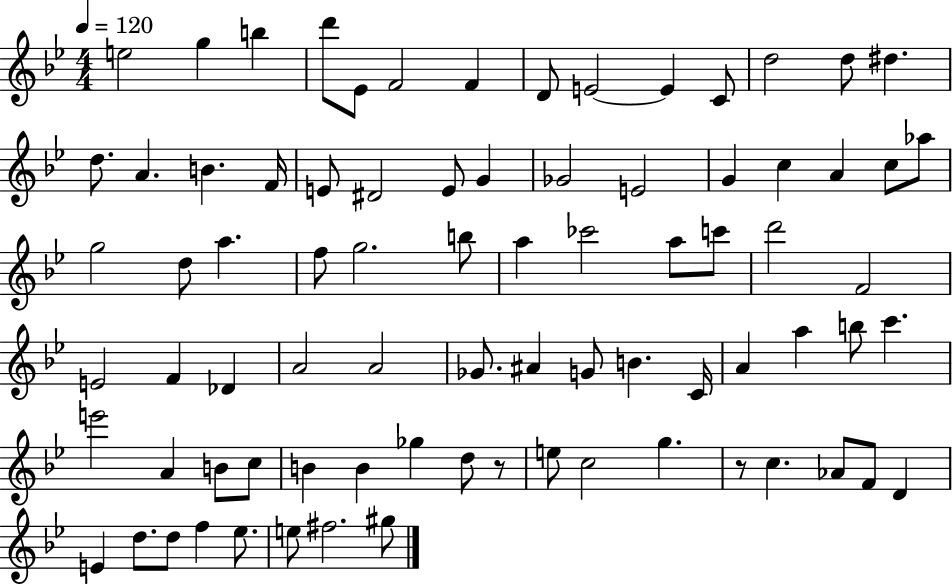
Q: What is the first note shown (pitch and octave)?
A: E5